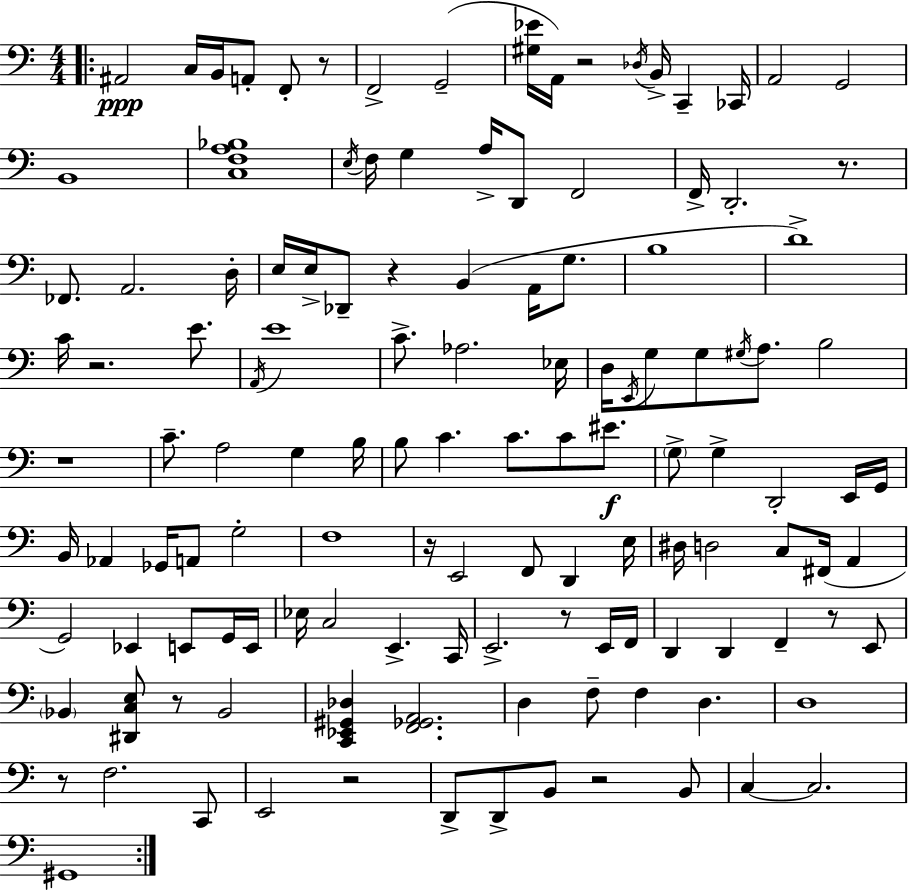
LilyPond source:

{
  \clef bass
  \numericTimeSignature
  \time 4/4
  \key c \major
  \repeat volta 2 { \bar ".|:" ais,2\ppp c16 b,16 a,8-. f,8-. r8 | f,2-> g,2--( | <gis ees'>16 a,16) r2 \acciaccatura { des16 } b,16-> c,4-- ces,16 | a,2 g,2 | \break b,1 | <c f a bes>1 | \acciaccatura { e16 } f16 g4 a16-> d,8 f,2 | f,16-> d,2.-. r8. | \break fes,8. a,2. d16-. | e16 e16-> des,8-- r4 b,4( a,16 g8. | b1 | d'1->) | \break c'16 r2. e'8. | \acciaccatura { a,16 } e'1 | c'8.-> aes2. ees16 | d16 \acciaccatura { e,16 } g8 g8 \acciaccatura { gis16 } a8. b2 | \break r1 | c'8.-- a2 g4 b16 | b8 c'4. c'8. c'8 eis'8.\f | \parenthesize g8-> g4-> d,2-. e,16 g,16 | \break b,16 aes,4 ges,16 a,8 g2-. | f1 | r16 e,2 f,8 d,4 e16 | dis16 d2 c8 fis,16( a,4 | \break g,2) ees,4 e,8 g,16 e,16 | ees16 c2 e,4.-> c,16 | e,2.-> r8 e,16 f,16 | d,4 d,4 f,4-- r8 e,8 | \break \parenthesize bes,4 <dis, c e>8 r8 bes,2 | <c, ees, gis, des>4 <f, ges, a,>2. | d4 f8-- f4 d4. | d1 | \break r8 f2. c,8 | e,2 r2 | d,8-> d,8-> b,8 r2 b,8 | c4~ c2. | \break gis,1 | }
}